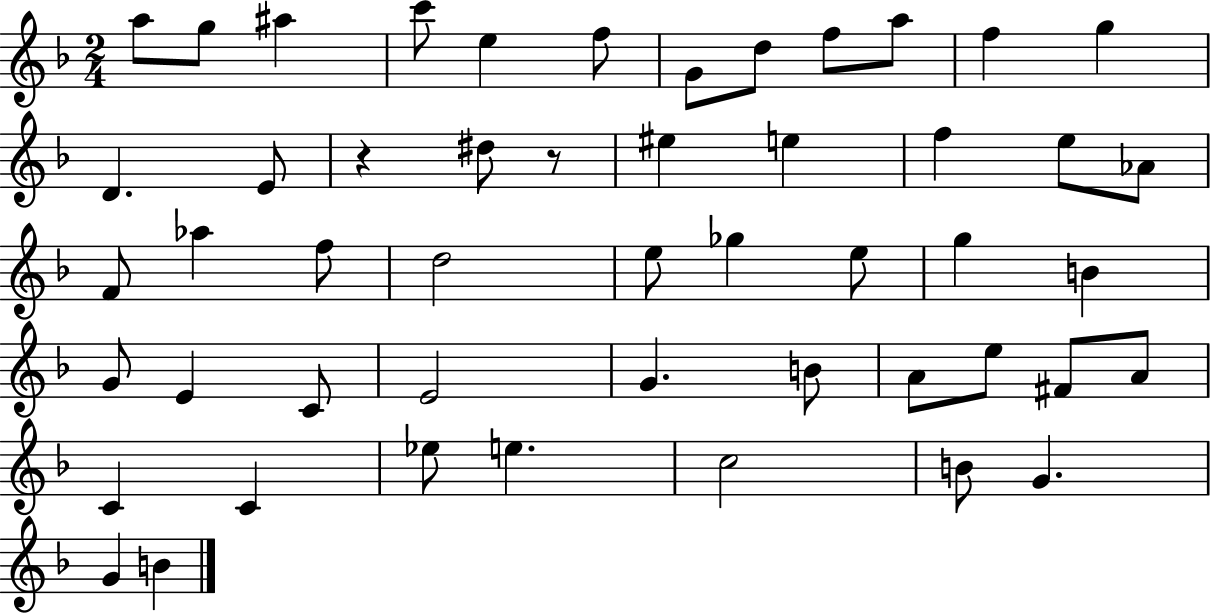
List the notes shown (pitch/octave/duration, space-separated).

A5/e G5/e A#5/q C6/e E5/q F5/e G4/e D5/e F5/e A5/e F5/q G5/q D4/q. E4/e R/q D#5/e R/e E#5/q E5/q F5/q E5/e Ab4/e F4/e Ab5/q F5/e D5/h E5/e Gb5/q E5/e G5/q B4/q G4/e E4/q C4/e E4/h G4/q. B4/e A4/e E5/e F#4/e A4/e C4/q C4/q Eb5/e E5/q. C5/h B4/e G4/q. G4/q B4/q